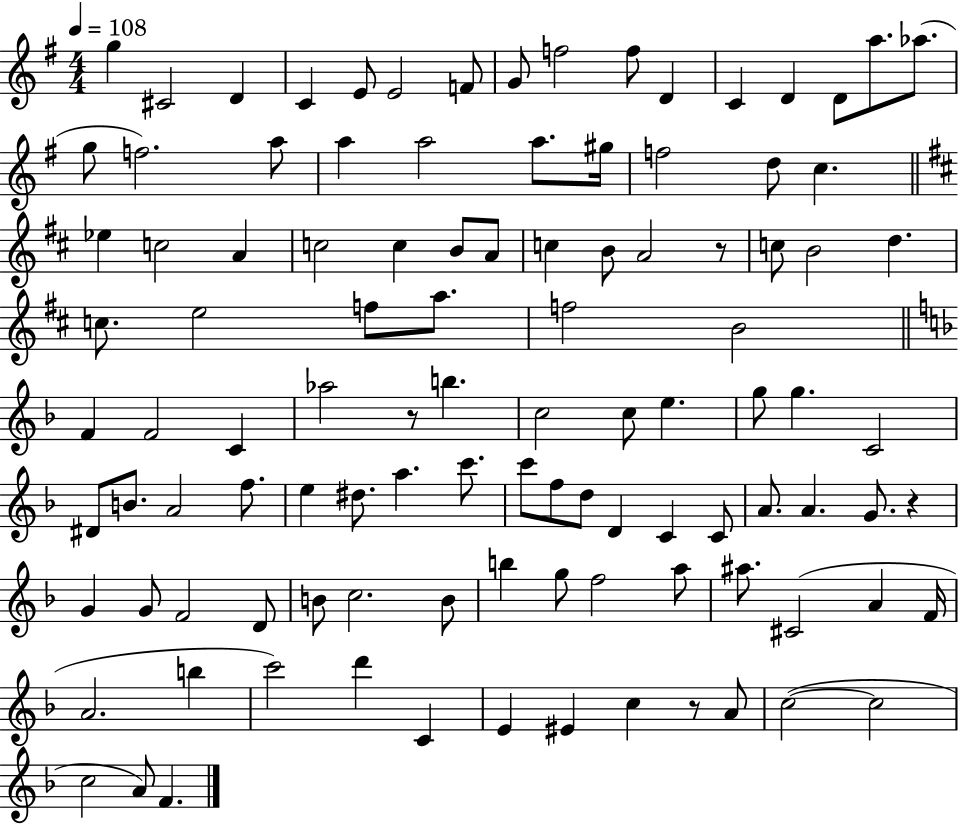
G5/q C#4/h D4/q C4/q E4/e E4/h F4/e G4/e F5/h F5/e D4/q C4/q D4/q D4/e A5/e. Ab5/e. G5/e F5/h. A5/e A5/q A5/h A5/e. G#5/s F5/h D5/e C5/q. Eb5/q C5/h A4/q C5/h C5/q B4/e A4/e C5/q B4/e A4/h R/e C5/e B4/h D5/q. C5/e. E5/h F5/e A5/e. F5/h B4/h F4/q F4/h C4/q Ab5/h R/e B5/q. C5/h C5/e E5/q. G5/e G5/q. C4/h D#4/e B4/e. A4/h F5/e. E5/q D#5/e. A5/q. C6/e. C6/e F5/e D5/e D4/q C4/q C4/e A4/e. A4/q. G4/e. R/q G4/q G4/e F4/h D4/e B4/e C5/h. B4/e B5/q G5/e F5/h A5/e A#5/e. C#4/h A4/q F4/s A4/h. B5/q C6/h D6/q C4/q E4/q E#4/q C5/q R/e A4/e C5/h C5/h C5/h A4/e F4/q.